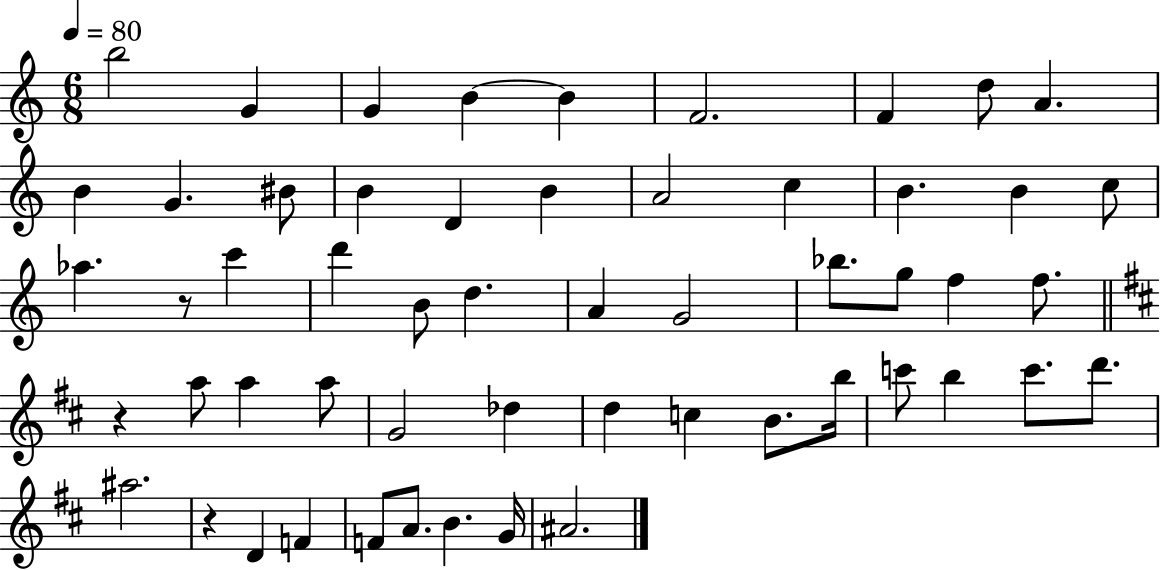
X:1
T:
M:6/8
L:1/8
Q:1/4=80
K:C
b4 G2 | G2 B2- B2 | F6 | F2 d A3 |
B2 G3 ^B | B2 D2 B2 | A4 c2 | B3 B2 c |
_a3 z c'2 | d'2 B d3 | A2 G4 | _b3/2 g f2 f3/2 ||
K:Bm
z2 a a2 a | G4 _d2 | d2 =c2 B3/2 b/2 | =c' b2 =c'3/2 d'3/2 |
^a6 | z2 D2 =F2 | =F A3/2 B3 G/2 | ^A6 |]